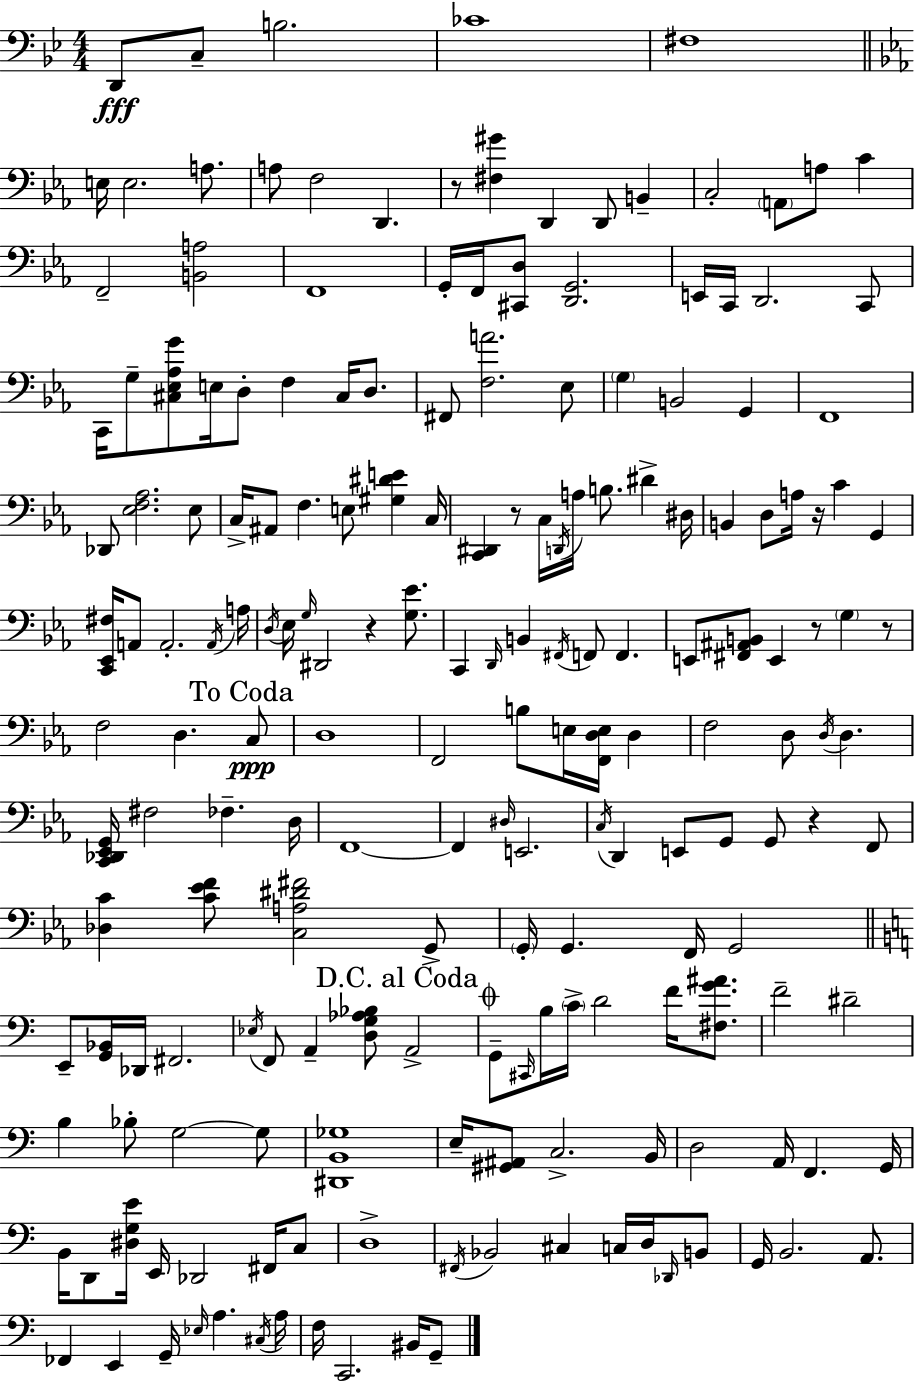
{
  \clef bass
  \numericTimeSignature
  \time 4/4
  \key bes \major
  d,8\fff c8-- b2. | ces'1 | fis1 | \bar "||" \break \key c \minor e16 e2. a8. | a8 f2 d,4. | r8 <fis gis'>4 d,4 d,8 b,4-- | c2-. \parenthesize a,8 a8 c'4 | \break f,2-- <b, a>2 | f,1 | g,16-. f,16 <cis, d>8 <d, g,>2. | e,16 c,16 d,2. c,8 | \break c,16 g8-- <cis ees aes g'>8 e16 d8-. f4 cis16 d8. | fis,8 <f a'>2. ees8 | \parenthesize g4 b,2 g,4 | f,1 | \break des,8 <ees f aes>2. ees8 | c16-> ais,8 f4. e8 <gis dis' e'>4 c16 | <c, dis,>4 r8 c16 \acciaccatura { d,16 } a16 b8. dis'4-> dis16 | b,4 d8 a16 r16 c'4 g,4 | \break <c, ees, fis>16 a,8 a,2.-. \acciaccatura { a,16 } a16 | \acciaccatura { d16 } ees16 \grace { g16 } dis,2 r4 <g ees'>8. | c,4 \grace { d,16 } b,4 \acciaccatura { fis,16 } f,8 f,4. | e,8 <fis, ais, b,>8 e,4 r8 \parenthesize g4 r8 | \break f2 d4. c8\ppp | \once \override Score.RehearsalMark.break-visibility = #begin-of-line-invisible \once \override Score.RehearsalMark.self-alignment-X = #RIGHT \mark "To Coda" d1 | f,2 b8 e16 <f, d e>16 d4 | f2 d8 \acciaccatura { d16 } d4. | \break <c, des, ees, g,>16 fis2 fes4.-- d16 | f,1~ | f,4 \grace { dis16 } e,2. | \acciaccatura { c16 } d,4 e,8 g,8 g,8 r4 f,8 | \break <des c'>4 <c' ees' f'>8 <c a dis' fis'>2 g,8-> | \parenthesize g,16-. g,4. f,16 g,2 | \bar "||" \break \key c \major e,8-- <g, bes,>16 des,16 fis,2. | \acciaccatura { ees16 } f,8 a,4-- <d g aes bes>8 a,2-> | \once \override Score.RehearsalMark.break-visibility = #begin-of-line-invisible \once \override Score.RehearsalMark.self-alignment-X = #RIGHT \mark "D.C. al Coda" <>^\markup { \musicglyph "scripts.coda" } g,8-- \grace { cis,16 } b16 \parenthesize c'16-> d'2 f'16 <fis g' ais'>8. | f'2-- dis'2-- | \break b4 bes8-. g2~ g8 | <dis, b, ges>1 | e16-- <gis, ais,>8 c2.-> b,16 | d2 a,16 f,4. g,16 | \break b,16 d,8 <dis g e'>16 e,16 des,2 fis,16 c8 | d1-> | \acciaccatura { fis,16 } bes,2 cis4 c16 d16 \grace { des,16 } b,8 | g,16 b,2. a,8. | \break fes,4 e,4 g,16-- \grace { ees16 } a4. \acciaccatura { cis16 } a16 | f16 c,2. bis,16 g,8-- | \bar "|."
}